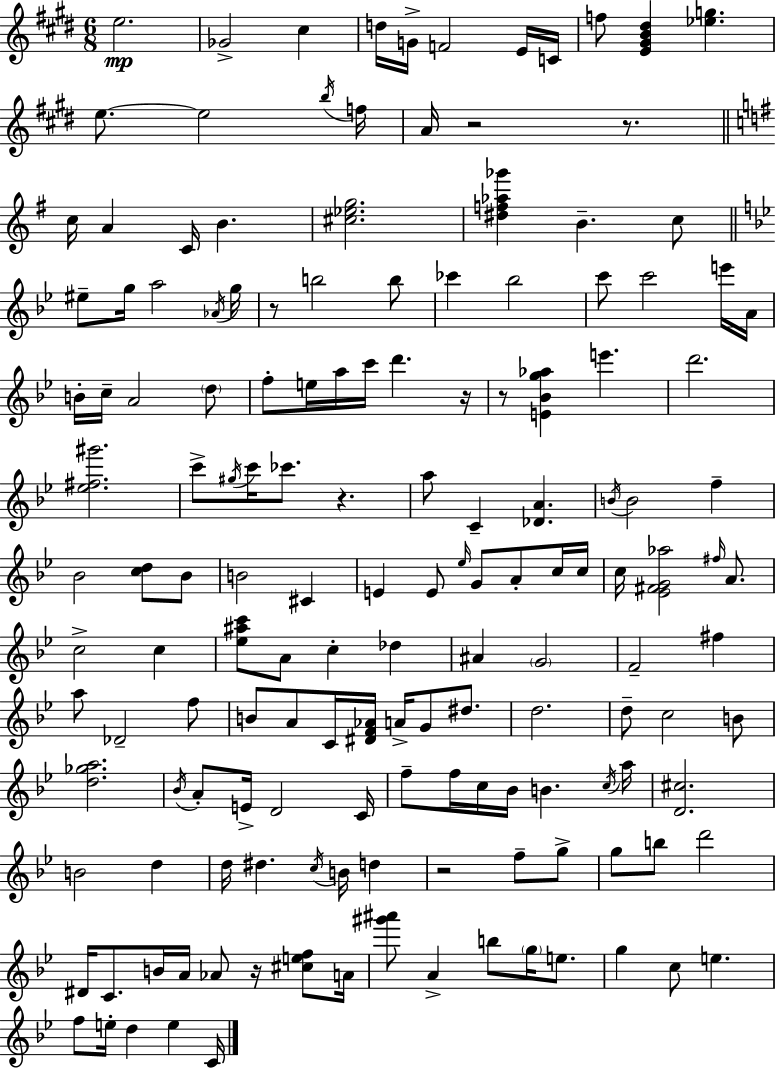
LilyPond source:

{
  \clef treble
  \numericTimeSignature
  \time 6/8
  \key e \major
  e''2.\mp | ges'2-> cis''4 | d''16 g'16-> f'2 e'16 c'16 | f''8 <e' gis' b' dis''>4 <ees'' g''>4. | \break e''8.~ e''2 \acciaccatura { b''16 } f''16 | a'16 r2 r8. | \bar "||" \break \key e \minor c''16 a'4 c'16 b'4. | <cis'' ees'' g''>2. | <dis'' f'' aes'' ges'''>4 b'4.-- c''8 | \bar "||" \break \key g \minor eis''8-- g''16 a''2 \acciaccatura { aes'16 } g''16 | r8 b''2 b''8 | ces'''4 bes''2 | c'''8 c'''2 e'''16 a'16 | \break b'16-. c''16-- a'2 \parenthesize d''8 | f''8-. e''16 a''16 c'''16 d'''4. r16 | r8 <e' bes' g'' aes''>4 e'''4. | d'''2. | \break <ees'' fis'' gis'''>2. | c'''8-> \acciaccatura { gis''16 } c'''16 ces'''8. r4. | a''8 c'4-- <des' a'>4. | \acciaccatura { b'16 } b'2 f''4-- | \break bes'2 <c'' d''>8 bes'8 | b'2 cis'4 | e'4 e'8 \grace { ees''16 } g'8 a'8-. c''16 c''16 | c''16 <ees' fis' g' aes''>2 \grace { fis''16 } a'8. | \break c''2-> c''4 | <ees'' ais'' c'''>8 a'8 c''4-. des''4 | ais'4 \parenthesize g'2 | f'2-- fis''4 | \break a''8 des'2-- f''8 | b'8 a'8 c'16 <dis' f' aes'>16 a'16-> g'8 dis''8. | d''2. | d''8-- c''2 b'8 | \break <d'' ges'' a''>2. | \acciaccatura { bes'16 } a'8-. e'16-> d'2 c'16 | f''8-- f''16 c''16 bes'16 b'4. \acciaccatura { c''16 } a''16 | <d' cis''>2. | \break b'2 d''4 | d''16 dis''4. \acciaccatura { c''16 } b'16 d''4 | r2 f''8-- g''8-> | g''8 b''8 d'''2 | \break dis'16 c'8. b'16 a'16 aes'8 r16 <cis'' e'' f''>8 a'16 | <gis''' ais'''>8 a'4-> b''8 \parenthesize g''16 e''8. | g''4 c''8 e''4. | f''8 e''16-. d''4 e''4 c'16 | \break \bar "|."
}